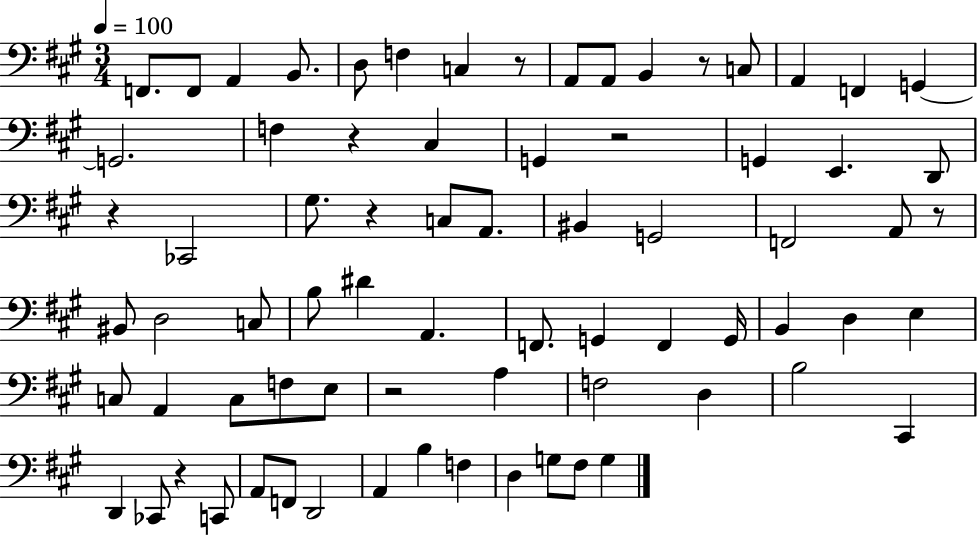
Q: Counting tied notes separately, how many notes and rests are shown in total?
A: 74